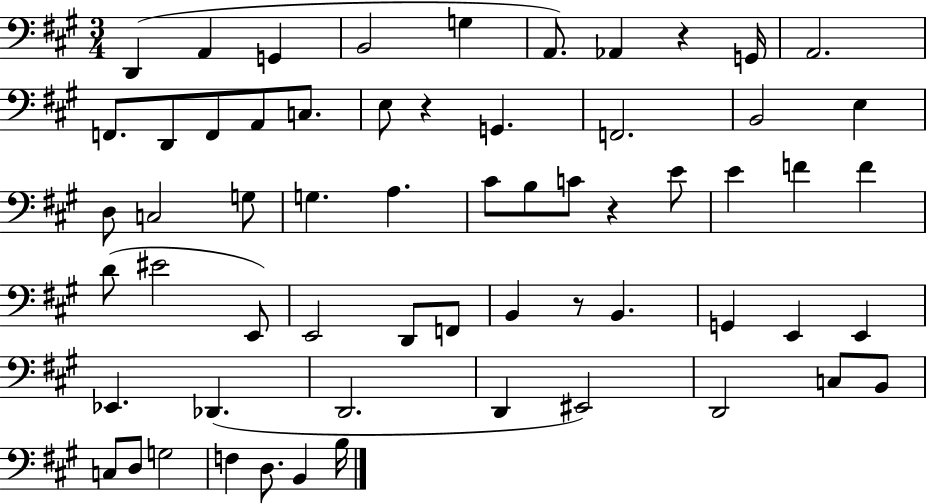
{
  \clef bass
  \numericTimeSignature
  \time 3/4
  \key a \major
  d,4( a,4 g,4 | b,2 g4 | a,8.) aes,4 r4 g,16 | a,2. | \break f,8. d,8 f,8 a,8 c8. | e8 r4 g,4. | f,2. | b,2 e4 | \break d8 c2 g8 | g4. a4. | cis'8 b8 c'8 r4 e'8 | e'4 f'4 f'4 | \break d'8( eis'2 e,8) | e,2 d,8 f,8 | b,4 r8 b,4. | g,4 e,4 e,4 | \break ees,4. des,4.( | d,2. | d,4 eis,2) | d,2 c8 b,8 | \break c8 d8 g2 | f4 d8. b,4 b16 | \bar "|."
}